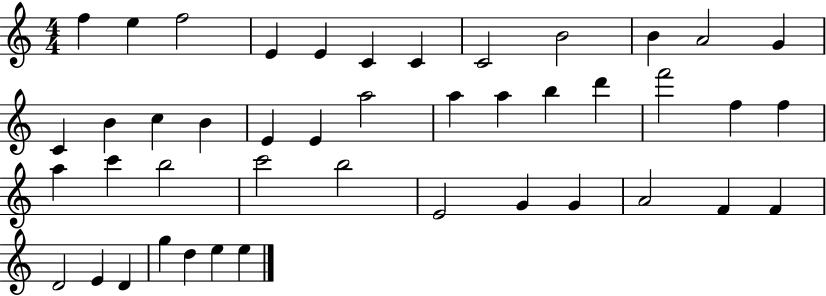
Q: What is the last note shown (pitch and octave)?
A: E5